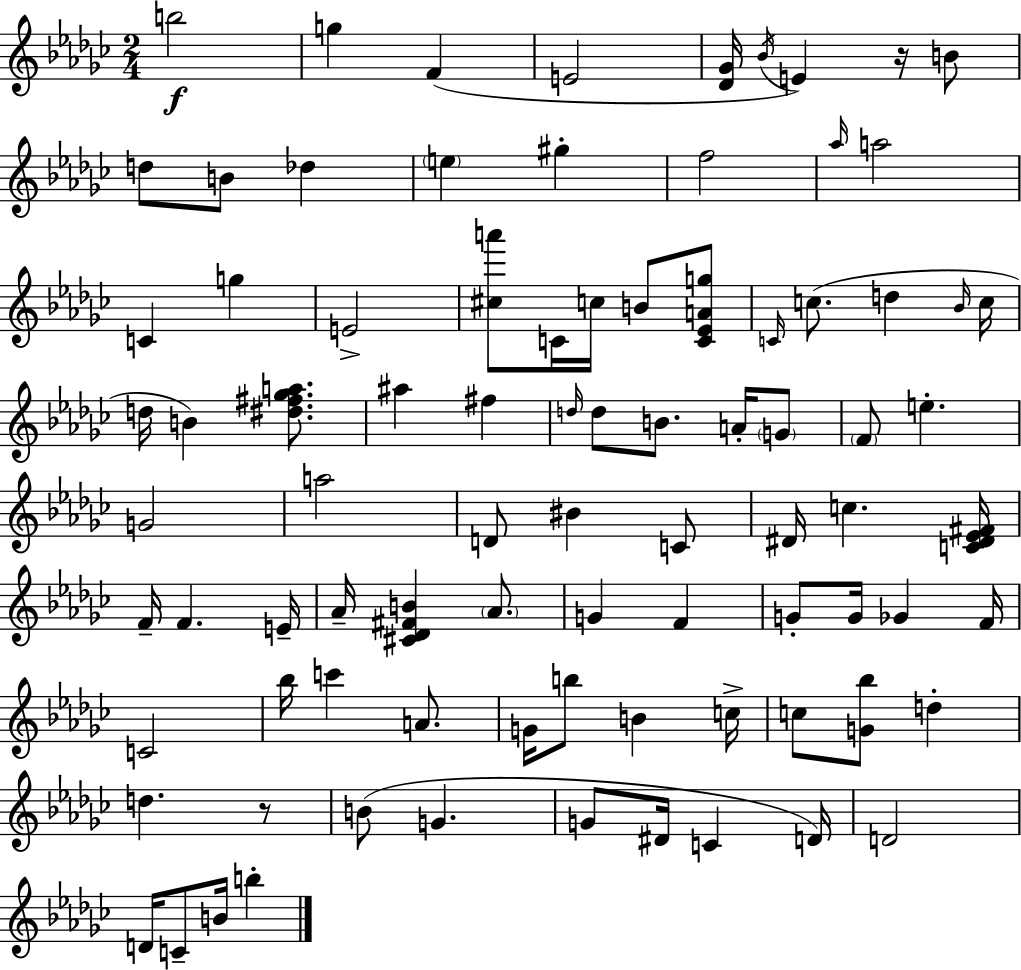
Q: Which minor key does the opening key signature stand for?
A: Eb minor